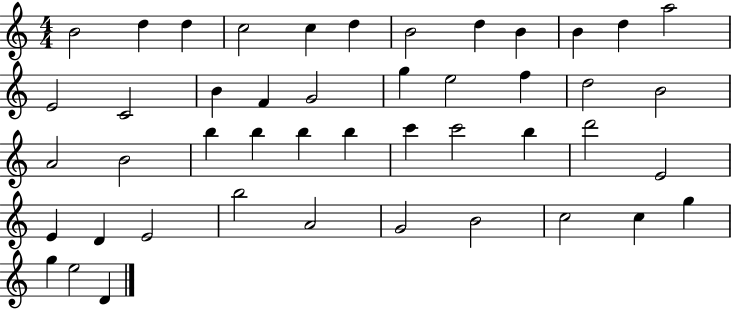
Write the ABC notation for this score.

X:1
T:
M:4/4
L:1/8
K:C
B4 d2 d2 | c4 c2 d2 | B4 d2 B2 | B2 d2 a4 |
E4 C4 | B2 F2 G4 | g2 e4 f2 | d4 B4 |
A4 B4 | b2 b2 b2 b2 | c'2 c'4 b2 | d'4 E4 |
E2 D2 E4 | b4 A4 | G4 B4 | c4 c2 g2 |
g2 e4 D2 |]